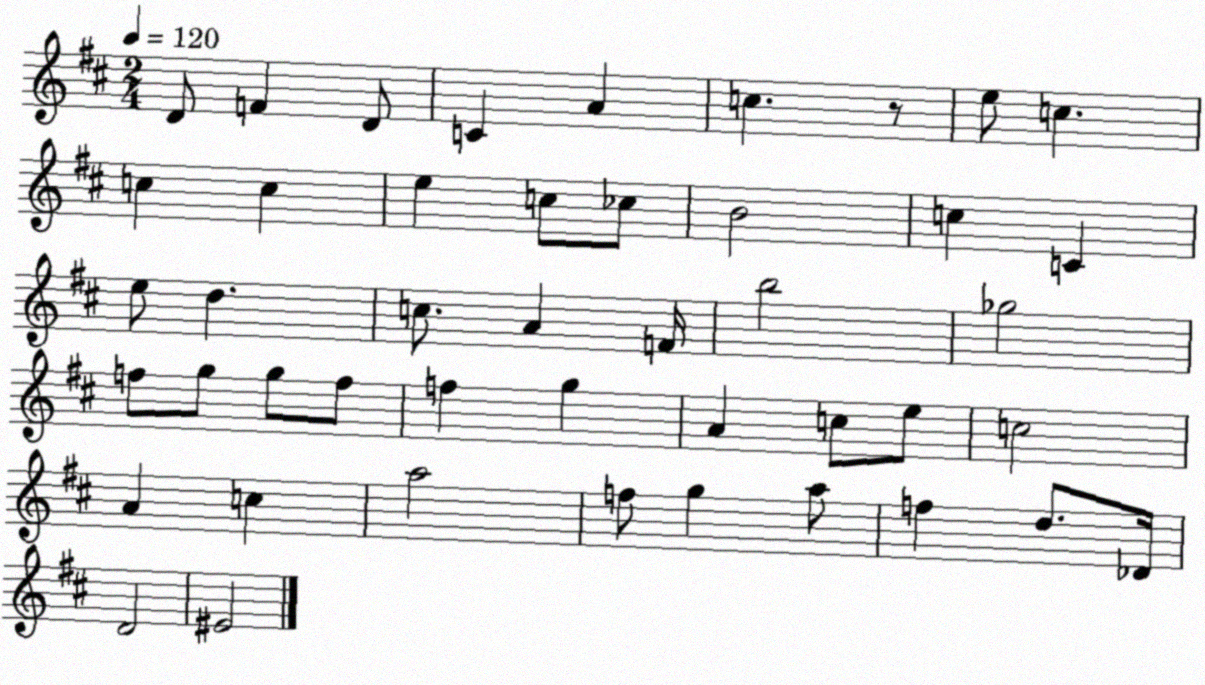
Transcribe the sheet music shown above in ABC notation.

X:1
T:
M:2/4
L:1/8
Q:1/4=120
K:D
D =F2 D | =C2 A2 | =c3 z | e =c3 |
=c2 =c2 | e2 =c _c | B4 | =c2 =C2 |
e d3 | =c3/2 A2 =F/2 | b4 | _g4 |
=f g g =f | =f2 g2 | A2 =c e | =c4 |
A2 =c2 | a4 | =f g2 a | =f2 d3/2 _D/2 |
D4 | ^E4 |]